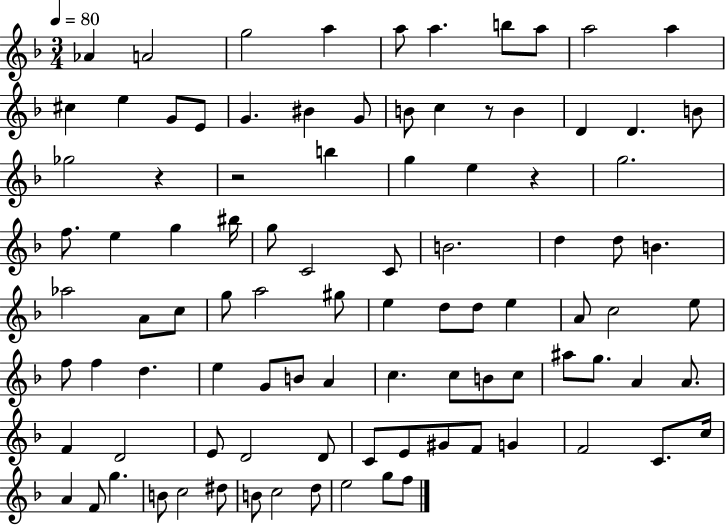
X:1
T:
M:3/4
L:1/8
Q:1/4=80
K:F
_A2 =A4 | g4 a2 | a a3 =b a | a4 a2 |
^c2 e2 G E | G3 ^B2 G | =B c2 z =B2 | D2 D3 =B |
_g4 z2 | z4 =b2 | g2 e2 z2 | g6 |
f3/2 e2 g2 ^b/2 | g C4 C | =B6 | d2 d =B3 |
_a4 =A c | g a4 ^g | e2 d d e2 | A c4 e |
f f2 d3 | e2 G =B A2 | c3 c =B c | ^a g3/2 =A2 =A3/2 |
F2 D4 | E D4 D | C E ^G F =G2 | F4 C3/2 c/2 |
A2 F g3 | =B c4 ^d | =B c4 d | e4 g f |]